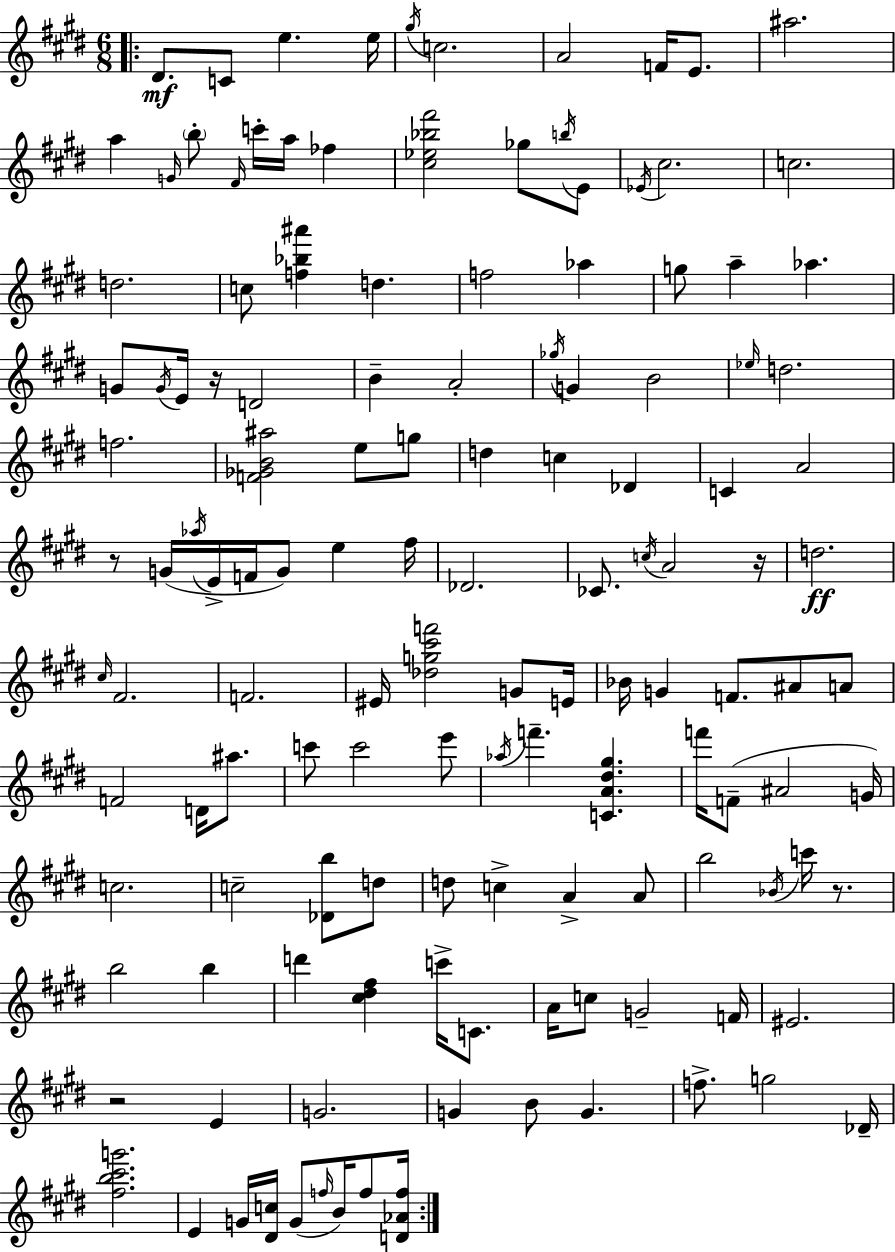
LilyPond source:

{
  \clef treble
  \numericTimeSignature
  \time 6/8
  \key e \major
  \repeat volta 2 { \bar ".|:" dis'8.\mf c'8 e''4. e''16 | \acciaccatura { gis''16 } c''2. | a'2 f'16 e'8. | ais''2. | \break a''4 \grace { g'16 } \parenthesize b''8-. \grace { fis'16 } c'''16-. a''16 fes''4 | <cis'' ees'' bes'' fis'''>2 ges''8 \acciaccatura { b''16 } e'8 | \acciaccatura { ees'16 } cis''2. | c''2. | \break d''2. | c''8 <f'' bes'' ais'''>4 d''4. | f''2 aes''4 | g''8 a''4-- aes''4. | \break g'8 \acciaccatura { g'16 } e'16 r16 d'2 | b'4-- a'2-. | \acciaccatura { ges''16 } g'4 b'2 | \grace { ees''16 } d''2. | \break f''2. | <f' ges' b' ais''>2 e''8 g''8 | d''4 c''4 des'4 | c'4 a'2 | \break r8 g'16( \acciaccatura { aes''16 } e'16-> f'16 g'8) e''4 fis''16 | des'2. | ces'8. \acciaccatura { c''16 } a'2 r16 | d''2.\ff | \break \grace { cis''16 } fis'2. | f'2. | eis'16 <des'' g'' cis''' f'''>2 g'8 e'16 | bes'16 g'4 f'8. ais'8 a'8 | \break f'2 d'16 ais''8. | c'''8 c'''2 e'''8 | \acciaccatura { aes''16 } f'''4.-- <c' a' dis'' gis''>4. | f'''16 f'8--( ais'2 g'16) | \break c''2. | c''2-- <des' b''>8 d''8 | d''8 c''4-> a'4-> a'8 | b''2 \acciaccatura { bes'16 } c'''16 r8. | \break b''2 b''4 | d'''4 <cis'' dis'' fis''>4 c'''16-> c'8. | a'16 c''8 g'2-- f'16 | eis'2. | \break r2 e'4 | g'2. | g'4 b'8 g'4. | f''8.-> g''2 des'16-- | \break <fis'' b'' cis''' g'''>2. | e'4 g'16 <dis' c''>16 g'8( \grace { f''16 } b'16) f''8 <d' aes' f''>16 | }
}